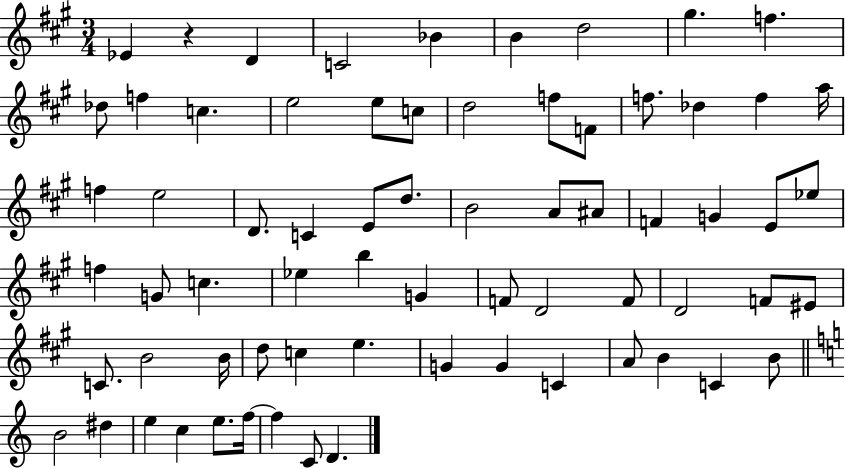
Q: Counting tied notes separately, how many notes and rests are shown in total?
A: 69